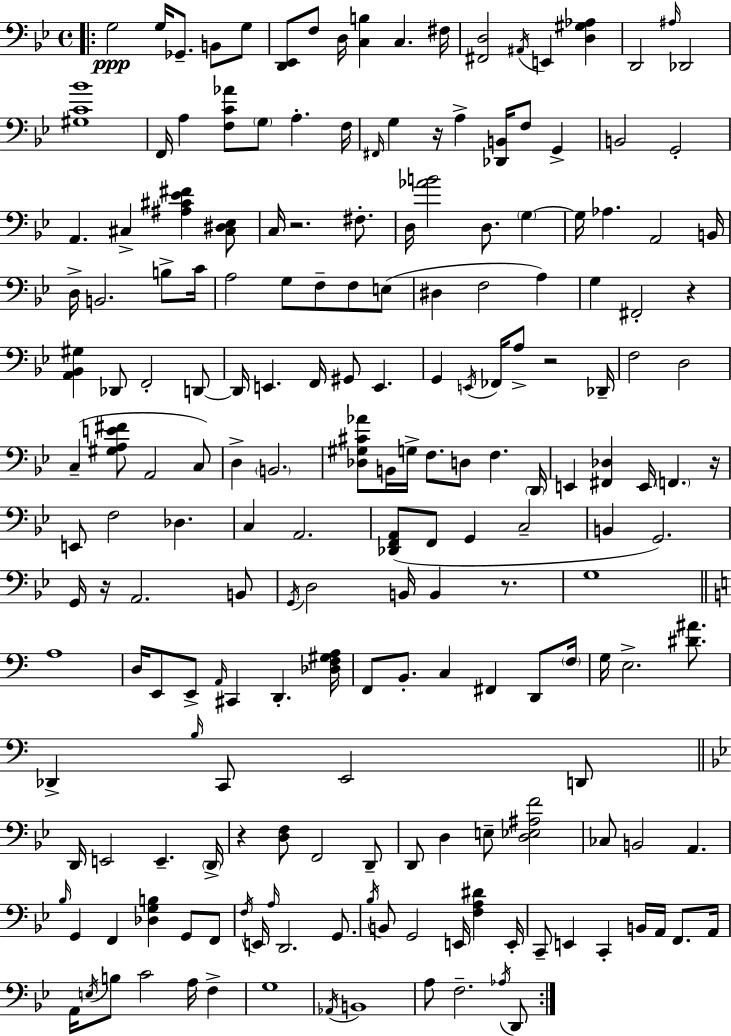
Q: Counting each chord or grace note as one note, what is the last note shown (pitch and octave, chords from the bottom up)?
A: D2